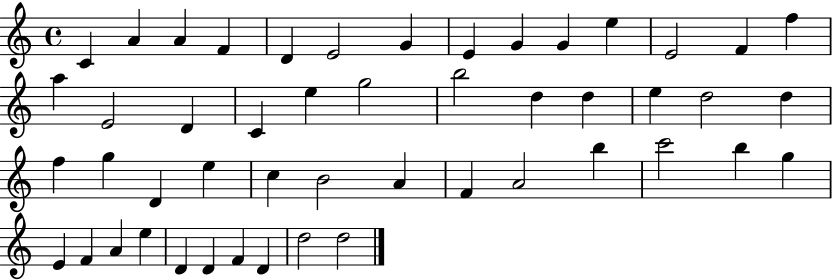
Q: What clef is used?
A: treble